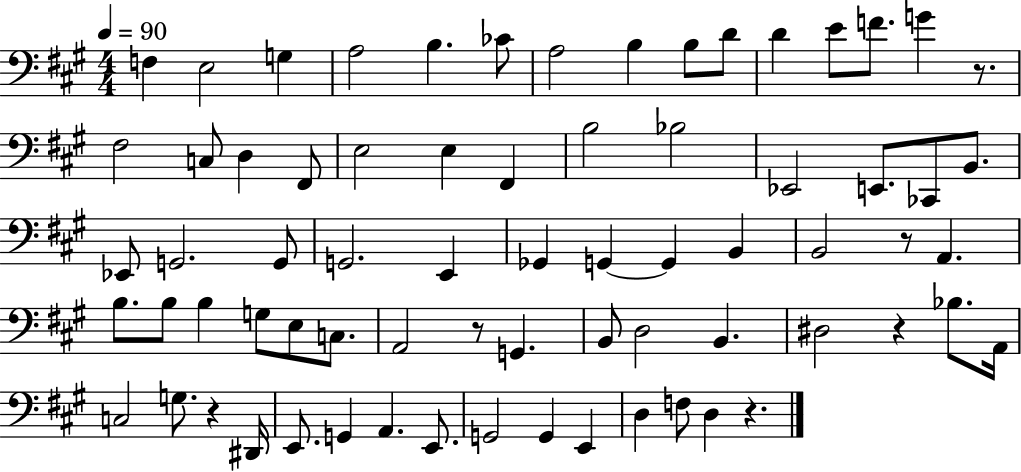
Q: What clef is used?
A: bass